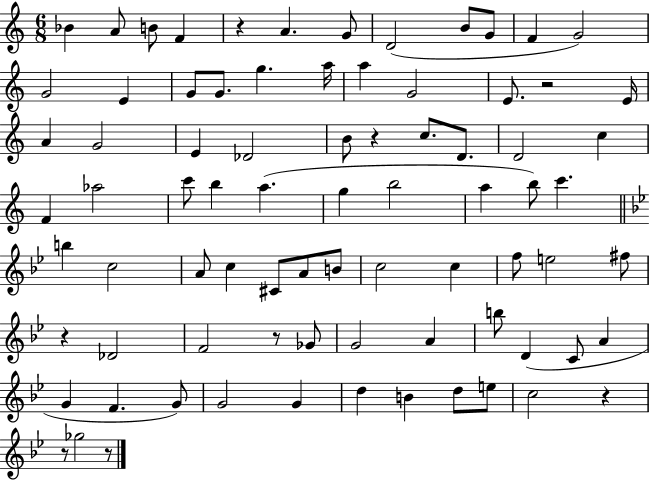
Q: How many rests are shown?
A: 8